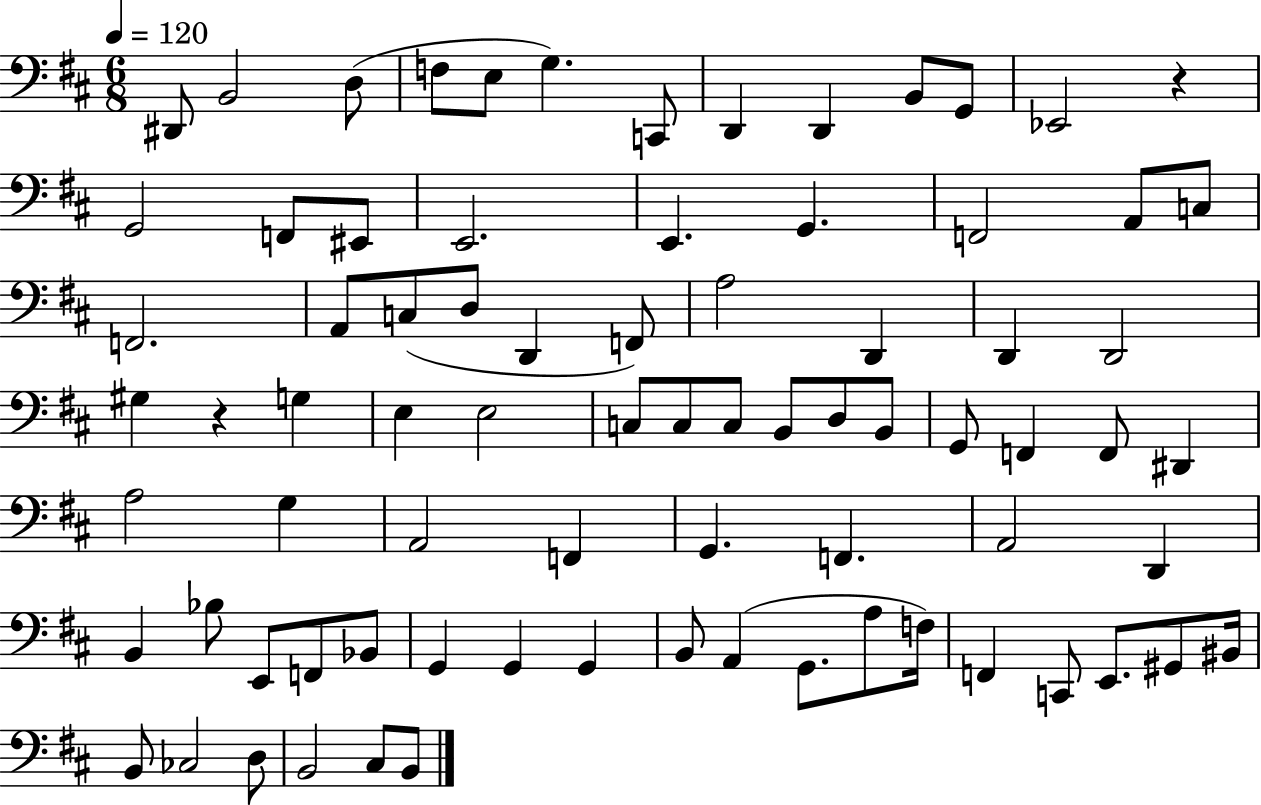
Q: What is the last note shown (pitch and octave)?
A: B2